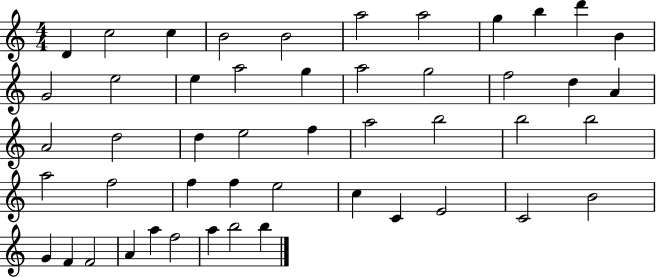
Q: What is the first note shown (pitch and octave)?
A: D4